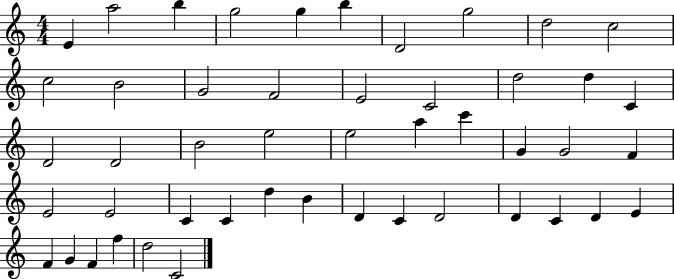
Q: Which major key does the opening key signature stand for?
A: C major